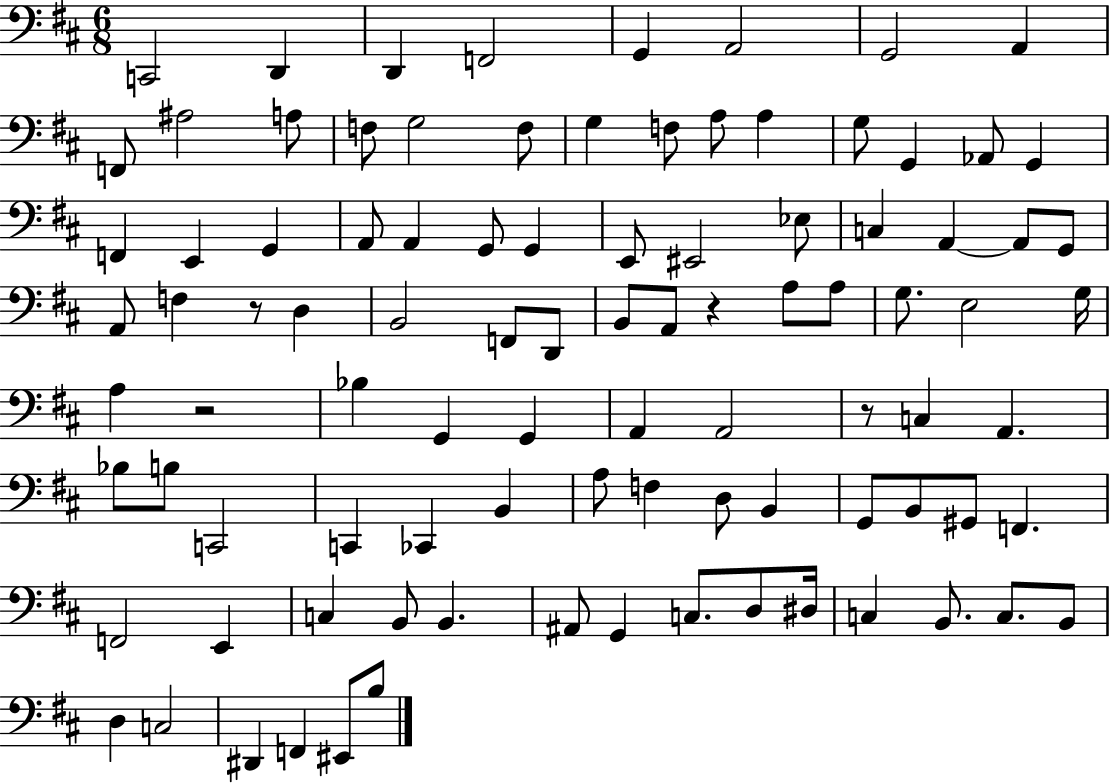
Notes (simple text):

C2/h D2/q D2/q F2/h G2/q A2/h G2/h A2/q F2/e A#3/h A3/e F3/e G3/h F3/e G3/q F3/e A3/e A3/q G3/e G2/q Ab2/e G2/q F2/q E2/q G2/q A2/e A2/q G2/e G2/q E2/e E#2/h Eb3/e C3/q A2/q A2/e G2/e A2/e F3/q R/e D3/q B2/h F2/e D2/e B2/e A2/e R/q A3/e A3/e G3/e. E3/h G3/s A3/q R/h Bb3/q G2/q G2/q A2/q A2/h R/e C3/q A2/q. Bb3/e B3/e C2/h C2/q Cb2/q B2/q A3/e F3/q D3/e B2/q G2/e B2/e G#2/e F2/q. F2/h E2/q C3/q B2/e B2/q. A#2/e G2/q C3/e. D3/e D#3/s C3/q B2/e. C3/e. B2/e D3/q C3/h D#2/q F2/q E#2/e B3/e